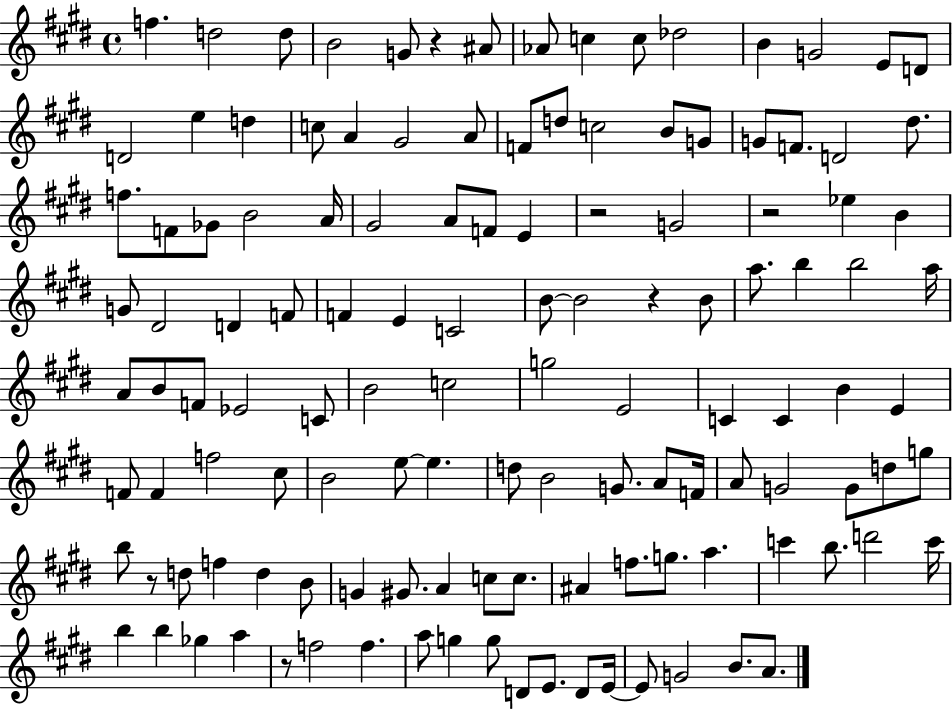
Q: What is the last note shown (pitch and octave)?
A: A4